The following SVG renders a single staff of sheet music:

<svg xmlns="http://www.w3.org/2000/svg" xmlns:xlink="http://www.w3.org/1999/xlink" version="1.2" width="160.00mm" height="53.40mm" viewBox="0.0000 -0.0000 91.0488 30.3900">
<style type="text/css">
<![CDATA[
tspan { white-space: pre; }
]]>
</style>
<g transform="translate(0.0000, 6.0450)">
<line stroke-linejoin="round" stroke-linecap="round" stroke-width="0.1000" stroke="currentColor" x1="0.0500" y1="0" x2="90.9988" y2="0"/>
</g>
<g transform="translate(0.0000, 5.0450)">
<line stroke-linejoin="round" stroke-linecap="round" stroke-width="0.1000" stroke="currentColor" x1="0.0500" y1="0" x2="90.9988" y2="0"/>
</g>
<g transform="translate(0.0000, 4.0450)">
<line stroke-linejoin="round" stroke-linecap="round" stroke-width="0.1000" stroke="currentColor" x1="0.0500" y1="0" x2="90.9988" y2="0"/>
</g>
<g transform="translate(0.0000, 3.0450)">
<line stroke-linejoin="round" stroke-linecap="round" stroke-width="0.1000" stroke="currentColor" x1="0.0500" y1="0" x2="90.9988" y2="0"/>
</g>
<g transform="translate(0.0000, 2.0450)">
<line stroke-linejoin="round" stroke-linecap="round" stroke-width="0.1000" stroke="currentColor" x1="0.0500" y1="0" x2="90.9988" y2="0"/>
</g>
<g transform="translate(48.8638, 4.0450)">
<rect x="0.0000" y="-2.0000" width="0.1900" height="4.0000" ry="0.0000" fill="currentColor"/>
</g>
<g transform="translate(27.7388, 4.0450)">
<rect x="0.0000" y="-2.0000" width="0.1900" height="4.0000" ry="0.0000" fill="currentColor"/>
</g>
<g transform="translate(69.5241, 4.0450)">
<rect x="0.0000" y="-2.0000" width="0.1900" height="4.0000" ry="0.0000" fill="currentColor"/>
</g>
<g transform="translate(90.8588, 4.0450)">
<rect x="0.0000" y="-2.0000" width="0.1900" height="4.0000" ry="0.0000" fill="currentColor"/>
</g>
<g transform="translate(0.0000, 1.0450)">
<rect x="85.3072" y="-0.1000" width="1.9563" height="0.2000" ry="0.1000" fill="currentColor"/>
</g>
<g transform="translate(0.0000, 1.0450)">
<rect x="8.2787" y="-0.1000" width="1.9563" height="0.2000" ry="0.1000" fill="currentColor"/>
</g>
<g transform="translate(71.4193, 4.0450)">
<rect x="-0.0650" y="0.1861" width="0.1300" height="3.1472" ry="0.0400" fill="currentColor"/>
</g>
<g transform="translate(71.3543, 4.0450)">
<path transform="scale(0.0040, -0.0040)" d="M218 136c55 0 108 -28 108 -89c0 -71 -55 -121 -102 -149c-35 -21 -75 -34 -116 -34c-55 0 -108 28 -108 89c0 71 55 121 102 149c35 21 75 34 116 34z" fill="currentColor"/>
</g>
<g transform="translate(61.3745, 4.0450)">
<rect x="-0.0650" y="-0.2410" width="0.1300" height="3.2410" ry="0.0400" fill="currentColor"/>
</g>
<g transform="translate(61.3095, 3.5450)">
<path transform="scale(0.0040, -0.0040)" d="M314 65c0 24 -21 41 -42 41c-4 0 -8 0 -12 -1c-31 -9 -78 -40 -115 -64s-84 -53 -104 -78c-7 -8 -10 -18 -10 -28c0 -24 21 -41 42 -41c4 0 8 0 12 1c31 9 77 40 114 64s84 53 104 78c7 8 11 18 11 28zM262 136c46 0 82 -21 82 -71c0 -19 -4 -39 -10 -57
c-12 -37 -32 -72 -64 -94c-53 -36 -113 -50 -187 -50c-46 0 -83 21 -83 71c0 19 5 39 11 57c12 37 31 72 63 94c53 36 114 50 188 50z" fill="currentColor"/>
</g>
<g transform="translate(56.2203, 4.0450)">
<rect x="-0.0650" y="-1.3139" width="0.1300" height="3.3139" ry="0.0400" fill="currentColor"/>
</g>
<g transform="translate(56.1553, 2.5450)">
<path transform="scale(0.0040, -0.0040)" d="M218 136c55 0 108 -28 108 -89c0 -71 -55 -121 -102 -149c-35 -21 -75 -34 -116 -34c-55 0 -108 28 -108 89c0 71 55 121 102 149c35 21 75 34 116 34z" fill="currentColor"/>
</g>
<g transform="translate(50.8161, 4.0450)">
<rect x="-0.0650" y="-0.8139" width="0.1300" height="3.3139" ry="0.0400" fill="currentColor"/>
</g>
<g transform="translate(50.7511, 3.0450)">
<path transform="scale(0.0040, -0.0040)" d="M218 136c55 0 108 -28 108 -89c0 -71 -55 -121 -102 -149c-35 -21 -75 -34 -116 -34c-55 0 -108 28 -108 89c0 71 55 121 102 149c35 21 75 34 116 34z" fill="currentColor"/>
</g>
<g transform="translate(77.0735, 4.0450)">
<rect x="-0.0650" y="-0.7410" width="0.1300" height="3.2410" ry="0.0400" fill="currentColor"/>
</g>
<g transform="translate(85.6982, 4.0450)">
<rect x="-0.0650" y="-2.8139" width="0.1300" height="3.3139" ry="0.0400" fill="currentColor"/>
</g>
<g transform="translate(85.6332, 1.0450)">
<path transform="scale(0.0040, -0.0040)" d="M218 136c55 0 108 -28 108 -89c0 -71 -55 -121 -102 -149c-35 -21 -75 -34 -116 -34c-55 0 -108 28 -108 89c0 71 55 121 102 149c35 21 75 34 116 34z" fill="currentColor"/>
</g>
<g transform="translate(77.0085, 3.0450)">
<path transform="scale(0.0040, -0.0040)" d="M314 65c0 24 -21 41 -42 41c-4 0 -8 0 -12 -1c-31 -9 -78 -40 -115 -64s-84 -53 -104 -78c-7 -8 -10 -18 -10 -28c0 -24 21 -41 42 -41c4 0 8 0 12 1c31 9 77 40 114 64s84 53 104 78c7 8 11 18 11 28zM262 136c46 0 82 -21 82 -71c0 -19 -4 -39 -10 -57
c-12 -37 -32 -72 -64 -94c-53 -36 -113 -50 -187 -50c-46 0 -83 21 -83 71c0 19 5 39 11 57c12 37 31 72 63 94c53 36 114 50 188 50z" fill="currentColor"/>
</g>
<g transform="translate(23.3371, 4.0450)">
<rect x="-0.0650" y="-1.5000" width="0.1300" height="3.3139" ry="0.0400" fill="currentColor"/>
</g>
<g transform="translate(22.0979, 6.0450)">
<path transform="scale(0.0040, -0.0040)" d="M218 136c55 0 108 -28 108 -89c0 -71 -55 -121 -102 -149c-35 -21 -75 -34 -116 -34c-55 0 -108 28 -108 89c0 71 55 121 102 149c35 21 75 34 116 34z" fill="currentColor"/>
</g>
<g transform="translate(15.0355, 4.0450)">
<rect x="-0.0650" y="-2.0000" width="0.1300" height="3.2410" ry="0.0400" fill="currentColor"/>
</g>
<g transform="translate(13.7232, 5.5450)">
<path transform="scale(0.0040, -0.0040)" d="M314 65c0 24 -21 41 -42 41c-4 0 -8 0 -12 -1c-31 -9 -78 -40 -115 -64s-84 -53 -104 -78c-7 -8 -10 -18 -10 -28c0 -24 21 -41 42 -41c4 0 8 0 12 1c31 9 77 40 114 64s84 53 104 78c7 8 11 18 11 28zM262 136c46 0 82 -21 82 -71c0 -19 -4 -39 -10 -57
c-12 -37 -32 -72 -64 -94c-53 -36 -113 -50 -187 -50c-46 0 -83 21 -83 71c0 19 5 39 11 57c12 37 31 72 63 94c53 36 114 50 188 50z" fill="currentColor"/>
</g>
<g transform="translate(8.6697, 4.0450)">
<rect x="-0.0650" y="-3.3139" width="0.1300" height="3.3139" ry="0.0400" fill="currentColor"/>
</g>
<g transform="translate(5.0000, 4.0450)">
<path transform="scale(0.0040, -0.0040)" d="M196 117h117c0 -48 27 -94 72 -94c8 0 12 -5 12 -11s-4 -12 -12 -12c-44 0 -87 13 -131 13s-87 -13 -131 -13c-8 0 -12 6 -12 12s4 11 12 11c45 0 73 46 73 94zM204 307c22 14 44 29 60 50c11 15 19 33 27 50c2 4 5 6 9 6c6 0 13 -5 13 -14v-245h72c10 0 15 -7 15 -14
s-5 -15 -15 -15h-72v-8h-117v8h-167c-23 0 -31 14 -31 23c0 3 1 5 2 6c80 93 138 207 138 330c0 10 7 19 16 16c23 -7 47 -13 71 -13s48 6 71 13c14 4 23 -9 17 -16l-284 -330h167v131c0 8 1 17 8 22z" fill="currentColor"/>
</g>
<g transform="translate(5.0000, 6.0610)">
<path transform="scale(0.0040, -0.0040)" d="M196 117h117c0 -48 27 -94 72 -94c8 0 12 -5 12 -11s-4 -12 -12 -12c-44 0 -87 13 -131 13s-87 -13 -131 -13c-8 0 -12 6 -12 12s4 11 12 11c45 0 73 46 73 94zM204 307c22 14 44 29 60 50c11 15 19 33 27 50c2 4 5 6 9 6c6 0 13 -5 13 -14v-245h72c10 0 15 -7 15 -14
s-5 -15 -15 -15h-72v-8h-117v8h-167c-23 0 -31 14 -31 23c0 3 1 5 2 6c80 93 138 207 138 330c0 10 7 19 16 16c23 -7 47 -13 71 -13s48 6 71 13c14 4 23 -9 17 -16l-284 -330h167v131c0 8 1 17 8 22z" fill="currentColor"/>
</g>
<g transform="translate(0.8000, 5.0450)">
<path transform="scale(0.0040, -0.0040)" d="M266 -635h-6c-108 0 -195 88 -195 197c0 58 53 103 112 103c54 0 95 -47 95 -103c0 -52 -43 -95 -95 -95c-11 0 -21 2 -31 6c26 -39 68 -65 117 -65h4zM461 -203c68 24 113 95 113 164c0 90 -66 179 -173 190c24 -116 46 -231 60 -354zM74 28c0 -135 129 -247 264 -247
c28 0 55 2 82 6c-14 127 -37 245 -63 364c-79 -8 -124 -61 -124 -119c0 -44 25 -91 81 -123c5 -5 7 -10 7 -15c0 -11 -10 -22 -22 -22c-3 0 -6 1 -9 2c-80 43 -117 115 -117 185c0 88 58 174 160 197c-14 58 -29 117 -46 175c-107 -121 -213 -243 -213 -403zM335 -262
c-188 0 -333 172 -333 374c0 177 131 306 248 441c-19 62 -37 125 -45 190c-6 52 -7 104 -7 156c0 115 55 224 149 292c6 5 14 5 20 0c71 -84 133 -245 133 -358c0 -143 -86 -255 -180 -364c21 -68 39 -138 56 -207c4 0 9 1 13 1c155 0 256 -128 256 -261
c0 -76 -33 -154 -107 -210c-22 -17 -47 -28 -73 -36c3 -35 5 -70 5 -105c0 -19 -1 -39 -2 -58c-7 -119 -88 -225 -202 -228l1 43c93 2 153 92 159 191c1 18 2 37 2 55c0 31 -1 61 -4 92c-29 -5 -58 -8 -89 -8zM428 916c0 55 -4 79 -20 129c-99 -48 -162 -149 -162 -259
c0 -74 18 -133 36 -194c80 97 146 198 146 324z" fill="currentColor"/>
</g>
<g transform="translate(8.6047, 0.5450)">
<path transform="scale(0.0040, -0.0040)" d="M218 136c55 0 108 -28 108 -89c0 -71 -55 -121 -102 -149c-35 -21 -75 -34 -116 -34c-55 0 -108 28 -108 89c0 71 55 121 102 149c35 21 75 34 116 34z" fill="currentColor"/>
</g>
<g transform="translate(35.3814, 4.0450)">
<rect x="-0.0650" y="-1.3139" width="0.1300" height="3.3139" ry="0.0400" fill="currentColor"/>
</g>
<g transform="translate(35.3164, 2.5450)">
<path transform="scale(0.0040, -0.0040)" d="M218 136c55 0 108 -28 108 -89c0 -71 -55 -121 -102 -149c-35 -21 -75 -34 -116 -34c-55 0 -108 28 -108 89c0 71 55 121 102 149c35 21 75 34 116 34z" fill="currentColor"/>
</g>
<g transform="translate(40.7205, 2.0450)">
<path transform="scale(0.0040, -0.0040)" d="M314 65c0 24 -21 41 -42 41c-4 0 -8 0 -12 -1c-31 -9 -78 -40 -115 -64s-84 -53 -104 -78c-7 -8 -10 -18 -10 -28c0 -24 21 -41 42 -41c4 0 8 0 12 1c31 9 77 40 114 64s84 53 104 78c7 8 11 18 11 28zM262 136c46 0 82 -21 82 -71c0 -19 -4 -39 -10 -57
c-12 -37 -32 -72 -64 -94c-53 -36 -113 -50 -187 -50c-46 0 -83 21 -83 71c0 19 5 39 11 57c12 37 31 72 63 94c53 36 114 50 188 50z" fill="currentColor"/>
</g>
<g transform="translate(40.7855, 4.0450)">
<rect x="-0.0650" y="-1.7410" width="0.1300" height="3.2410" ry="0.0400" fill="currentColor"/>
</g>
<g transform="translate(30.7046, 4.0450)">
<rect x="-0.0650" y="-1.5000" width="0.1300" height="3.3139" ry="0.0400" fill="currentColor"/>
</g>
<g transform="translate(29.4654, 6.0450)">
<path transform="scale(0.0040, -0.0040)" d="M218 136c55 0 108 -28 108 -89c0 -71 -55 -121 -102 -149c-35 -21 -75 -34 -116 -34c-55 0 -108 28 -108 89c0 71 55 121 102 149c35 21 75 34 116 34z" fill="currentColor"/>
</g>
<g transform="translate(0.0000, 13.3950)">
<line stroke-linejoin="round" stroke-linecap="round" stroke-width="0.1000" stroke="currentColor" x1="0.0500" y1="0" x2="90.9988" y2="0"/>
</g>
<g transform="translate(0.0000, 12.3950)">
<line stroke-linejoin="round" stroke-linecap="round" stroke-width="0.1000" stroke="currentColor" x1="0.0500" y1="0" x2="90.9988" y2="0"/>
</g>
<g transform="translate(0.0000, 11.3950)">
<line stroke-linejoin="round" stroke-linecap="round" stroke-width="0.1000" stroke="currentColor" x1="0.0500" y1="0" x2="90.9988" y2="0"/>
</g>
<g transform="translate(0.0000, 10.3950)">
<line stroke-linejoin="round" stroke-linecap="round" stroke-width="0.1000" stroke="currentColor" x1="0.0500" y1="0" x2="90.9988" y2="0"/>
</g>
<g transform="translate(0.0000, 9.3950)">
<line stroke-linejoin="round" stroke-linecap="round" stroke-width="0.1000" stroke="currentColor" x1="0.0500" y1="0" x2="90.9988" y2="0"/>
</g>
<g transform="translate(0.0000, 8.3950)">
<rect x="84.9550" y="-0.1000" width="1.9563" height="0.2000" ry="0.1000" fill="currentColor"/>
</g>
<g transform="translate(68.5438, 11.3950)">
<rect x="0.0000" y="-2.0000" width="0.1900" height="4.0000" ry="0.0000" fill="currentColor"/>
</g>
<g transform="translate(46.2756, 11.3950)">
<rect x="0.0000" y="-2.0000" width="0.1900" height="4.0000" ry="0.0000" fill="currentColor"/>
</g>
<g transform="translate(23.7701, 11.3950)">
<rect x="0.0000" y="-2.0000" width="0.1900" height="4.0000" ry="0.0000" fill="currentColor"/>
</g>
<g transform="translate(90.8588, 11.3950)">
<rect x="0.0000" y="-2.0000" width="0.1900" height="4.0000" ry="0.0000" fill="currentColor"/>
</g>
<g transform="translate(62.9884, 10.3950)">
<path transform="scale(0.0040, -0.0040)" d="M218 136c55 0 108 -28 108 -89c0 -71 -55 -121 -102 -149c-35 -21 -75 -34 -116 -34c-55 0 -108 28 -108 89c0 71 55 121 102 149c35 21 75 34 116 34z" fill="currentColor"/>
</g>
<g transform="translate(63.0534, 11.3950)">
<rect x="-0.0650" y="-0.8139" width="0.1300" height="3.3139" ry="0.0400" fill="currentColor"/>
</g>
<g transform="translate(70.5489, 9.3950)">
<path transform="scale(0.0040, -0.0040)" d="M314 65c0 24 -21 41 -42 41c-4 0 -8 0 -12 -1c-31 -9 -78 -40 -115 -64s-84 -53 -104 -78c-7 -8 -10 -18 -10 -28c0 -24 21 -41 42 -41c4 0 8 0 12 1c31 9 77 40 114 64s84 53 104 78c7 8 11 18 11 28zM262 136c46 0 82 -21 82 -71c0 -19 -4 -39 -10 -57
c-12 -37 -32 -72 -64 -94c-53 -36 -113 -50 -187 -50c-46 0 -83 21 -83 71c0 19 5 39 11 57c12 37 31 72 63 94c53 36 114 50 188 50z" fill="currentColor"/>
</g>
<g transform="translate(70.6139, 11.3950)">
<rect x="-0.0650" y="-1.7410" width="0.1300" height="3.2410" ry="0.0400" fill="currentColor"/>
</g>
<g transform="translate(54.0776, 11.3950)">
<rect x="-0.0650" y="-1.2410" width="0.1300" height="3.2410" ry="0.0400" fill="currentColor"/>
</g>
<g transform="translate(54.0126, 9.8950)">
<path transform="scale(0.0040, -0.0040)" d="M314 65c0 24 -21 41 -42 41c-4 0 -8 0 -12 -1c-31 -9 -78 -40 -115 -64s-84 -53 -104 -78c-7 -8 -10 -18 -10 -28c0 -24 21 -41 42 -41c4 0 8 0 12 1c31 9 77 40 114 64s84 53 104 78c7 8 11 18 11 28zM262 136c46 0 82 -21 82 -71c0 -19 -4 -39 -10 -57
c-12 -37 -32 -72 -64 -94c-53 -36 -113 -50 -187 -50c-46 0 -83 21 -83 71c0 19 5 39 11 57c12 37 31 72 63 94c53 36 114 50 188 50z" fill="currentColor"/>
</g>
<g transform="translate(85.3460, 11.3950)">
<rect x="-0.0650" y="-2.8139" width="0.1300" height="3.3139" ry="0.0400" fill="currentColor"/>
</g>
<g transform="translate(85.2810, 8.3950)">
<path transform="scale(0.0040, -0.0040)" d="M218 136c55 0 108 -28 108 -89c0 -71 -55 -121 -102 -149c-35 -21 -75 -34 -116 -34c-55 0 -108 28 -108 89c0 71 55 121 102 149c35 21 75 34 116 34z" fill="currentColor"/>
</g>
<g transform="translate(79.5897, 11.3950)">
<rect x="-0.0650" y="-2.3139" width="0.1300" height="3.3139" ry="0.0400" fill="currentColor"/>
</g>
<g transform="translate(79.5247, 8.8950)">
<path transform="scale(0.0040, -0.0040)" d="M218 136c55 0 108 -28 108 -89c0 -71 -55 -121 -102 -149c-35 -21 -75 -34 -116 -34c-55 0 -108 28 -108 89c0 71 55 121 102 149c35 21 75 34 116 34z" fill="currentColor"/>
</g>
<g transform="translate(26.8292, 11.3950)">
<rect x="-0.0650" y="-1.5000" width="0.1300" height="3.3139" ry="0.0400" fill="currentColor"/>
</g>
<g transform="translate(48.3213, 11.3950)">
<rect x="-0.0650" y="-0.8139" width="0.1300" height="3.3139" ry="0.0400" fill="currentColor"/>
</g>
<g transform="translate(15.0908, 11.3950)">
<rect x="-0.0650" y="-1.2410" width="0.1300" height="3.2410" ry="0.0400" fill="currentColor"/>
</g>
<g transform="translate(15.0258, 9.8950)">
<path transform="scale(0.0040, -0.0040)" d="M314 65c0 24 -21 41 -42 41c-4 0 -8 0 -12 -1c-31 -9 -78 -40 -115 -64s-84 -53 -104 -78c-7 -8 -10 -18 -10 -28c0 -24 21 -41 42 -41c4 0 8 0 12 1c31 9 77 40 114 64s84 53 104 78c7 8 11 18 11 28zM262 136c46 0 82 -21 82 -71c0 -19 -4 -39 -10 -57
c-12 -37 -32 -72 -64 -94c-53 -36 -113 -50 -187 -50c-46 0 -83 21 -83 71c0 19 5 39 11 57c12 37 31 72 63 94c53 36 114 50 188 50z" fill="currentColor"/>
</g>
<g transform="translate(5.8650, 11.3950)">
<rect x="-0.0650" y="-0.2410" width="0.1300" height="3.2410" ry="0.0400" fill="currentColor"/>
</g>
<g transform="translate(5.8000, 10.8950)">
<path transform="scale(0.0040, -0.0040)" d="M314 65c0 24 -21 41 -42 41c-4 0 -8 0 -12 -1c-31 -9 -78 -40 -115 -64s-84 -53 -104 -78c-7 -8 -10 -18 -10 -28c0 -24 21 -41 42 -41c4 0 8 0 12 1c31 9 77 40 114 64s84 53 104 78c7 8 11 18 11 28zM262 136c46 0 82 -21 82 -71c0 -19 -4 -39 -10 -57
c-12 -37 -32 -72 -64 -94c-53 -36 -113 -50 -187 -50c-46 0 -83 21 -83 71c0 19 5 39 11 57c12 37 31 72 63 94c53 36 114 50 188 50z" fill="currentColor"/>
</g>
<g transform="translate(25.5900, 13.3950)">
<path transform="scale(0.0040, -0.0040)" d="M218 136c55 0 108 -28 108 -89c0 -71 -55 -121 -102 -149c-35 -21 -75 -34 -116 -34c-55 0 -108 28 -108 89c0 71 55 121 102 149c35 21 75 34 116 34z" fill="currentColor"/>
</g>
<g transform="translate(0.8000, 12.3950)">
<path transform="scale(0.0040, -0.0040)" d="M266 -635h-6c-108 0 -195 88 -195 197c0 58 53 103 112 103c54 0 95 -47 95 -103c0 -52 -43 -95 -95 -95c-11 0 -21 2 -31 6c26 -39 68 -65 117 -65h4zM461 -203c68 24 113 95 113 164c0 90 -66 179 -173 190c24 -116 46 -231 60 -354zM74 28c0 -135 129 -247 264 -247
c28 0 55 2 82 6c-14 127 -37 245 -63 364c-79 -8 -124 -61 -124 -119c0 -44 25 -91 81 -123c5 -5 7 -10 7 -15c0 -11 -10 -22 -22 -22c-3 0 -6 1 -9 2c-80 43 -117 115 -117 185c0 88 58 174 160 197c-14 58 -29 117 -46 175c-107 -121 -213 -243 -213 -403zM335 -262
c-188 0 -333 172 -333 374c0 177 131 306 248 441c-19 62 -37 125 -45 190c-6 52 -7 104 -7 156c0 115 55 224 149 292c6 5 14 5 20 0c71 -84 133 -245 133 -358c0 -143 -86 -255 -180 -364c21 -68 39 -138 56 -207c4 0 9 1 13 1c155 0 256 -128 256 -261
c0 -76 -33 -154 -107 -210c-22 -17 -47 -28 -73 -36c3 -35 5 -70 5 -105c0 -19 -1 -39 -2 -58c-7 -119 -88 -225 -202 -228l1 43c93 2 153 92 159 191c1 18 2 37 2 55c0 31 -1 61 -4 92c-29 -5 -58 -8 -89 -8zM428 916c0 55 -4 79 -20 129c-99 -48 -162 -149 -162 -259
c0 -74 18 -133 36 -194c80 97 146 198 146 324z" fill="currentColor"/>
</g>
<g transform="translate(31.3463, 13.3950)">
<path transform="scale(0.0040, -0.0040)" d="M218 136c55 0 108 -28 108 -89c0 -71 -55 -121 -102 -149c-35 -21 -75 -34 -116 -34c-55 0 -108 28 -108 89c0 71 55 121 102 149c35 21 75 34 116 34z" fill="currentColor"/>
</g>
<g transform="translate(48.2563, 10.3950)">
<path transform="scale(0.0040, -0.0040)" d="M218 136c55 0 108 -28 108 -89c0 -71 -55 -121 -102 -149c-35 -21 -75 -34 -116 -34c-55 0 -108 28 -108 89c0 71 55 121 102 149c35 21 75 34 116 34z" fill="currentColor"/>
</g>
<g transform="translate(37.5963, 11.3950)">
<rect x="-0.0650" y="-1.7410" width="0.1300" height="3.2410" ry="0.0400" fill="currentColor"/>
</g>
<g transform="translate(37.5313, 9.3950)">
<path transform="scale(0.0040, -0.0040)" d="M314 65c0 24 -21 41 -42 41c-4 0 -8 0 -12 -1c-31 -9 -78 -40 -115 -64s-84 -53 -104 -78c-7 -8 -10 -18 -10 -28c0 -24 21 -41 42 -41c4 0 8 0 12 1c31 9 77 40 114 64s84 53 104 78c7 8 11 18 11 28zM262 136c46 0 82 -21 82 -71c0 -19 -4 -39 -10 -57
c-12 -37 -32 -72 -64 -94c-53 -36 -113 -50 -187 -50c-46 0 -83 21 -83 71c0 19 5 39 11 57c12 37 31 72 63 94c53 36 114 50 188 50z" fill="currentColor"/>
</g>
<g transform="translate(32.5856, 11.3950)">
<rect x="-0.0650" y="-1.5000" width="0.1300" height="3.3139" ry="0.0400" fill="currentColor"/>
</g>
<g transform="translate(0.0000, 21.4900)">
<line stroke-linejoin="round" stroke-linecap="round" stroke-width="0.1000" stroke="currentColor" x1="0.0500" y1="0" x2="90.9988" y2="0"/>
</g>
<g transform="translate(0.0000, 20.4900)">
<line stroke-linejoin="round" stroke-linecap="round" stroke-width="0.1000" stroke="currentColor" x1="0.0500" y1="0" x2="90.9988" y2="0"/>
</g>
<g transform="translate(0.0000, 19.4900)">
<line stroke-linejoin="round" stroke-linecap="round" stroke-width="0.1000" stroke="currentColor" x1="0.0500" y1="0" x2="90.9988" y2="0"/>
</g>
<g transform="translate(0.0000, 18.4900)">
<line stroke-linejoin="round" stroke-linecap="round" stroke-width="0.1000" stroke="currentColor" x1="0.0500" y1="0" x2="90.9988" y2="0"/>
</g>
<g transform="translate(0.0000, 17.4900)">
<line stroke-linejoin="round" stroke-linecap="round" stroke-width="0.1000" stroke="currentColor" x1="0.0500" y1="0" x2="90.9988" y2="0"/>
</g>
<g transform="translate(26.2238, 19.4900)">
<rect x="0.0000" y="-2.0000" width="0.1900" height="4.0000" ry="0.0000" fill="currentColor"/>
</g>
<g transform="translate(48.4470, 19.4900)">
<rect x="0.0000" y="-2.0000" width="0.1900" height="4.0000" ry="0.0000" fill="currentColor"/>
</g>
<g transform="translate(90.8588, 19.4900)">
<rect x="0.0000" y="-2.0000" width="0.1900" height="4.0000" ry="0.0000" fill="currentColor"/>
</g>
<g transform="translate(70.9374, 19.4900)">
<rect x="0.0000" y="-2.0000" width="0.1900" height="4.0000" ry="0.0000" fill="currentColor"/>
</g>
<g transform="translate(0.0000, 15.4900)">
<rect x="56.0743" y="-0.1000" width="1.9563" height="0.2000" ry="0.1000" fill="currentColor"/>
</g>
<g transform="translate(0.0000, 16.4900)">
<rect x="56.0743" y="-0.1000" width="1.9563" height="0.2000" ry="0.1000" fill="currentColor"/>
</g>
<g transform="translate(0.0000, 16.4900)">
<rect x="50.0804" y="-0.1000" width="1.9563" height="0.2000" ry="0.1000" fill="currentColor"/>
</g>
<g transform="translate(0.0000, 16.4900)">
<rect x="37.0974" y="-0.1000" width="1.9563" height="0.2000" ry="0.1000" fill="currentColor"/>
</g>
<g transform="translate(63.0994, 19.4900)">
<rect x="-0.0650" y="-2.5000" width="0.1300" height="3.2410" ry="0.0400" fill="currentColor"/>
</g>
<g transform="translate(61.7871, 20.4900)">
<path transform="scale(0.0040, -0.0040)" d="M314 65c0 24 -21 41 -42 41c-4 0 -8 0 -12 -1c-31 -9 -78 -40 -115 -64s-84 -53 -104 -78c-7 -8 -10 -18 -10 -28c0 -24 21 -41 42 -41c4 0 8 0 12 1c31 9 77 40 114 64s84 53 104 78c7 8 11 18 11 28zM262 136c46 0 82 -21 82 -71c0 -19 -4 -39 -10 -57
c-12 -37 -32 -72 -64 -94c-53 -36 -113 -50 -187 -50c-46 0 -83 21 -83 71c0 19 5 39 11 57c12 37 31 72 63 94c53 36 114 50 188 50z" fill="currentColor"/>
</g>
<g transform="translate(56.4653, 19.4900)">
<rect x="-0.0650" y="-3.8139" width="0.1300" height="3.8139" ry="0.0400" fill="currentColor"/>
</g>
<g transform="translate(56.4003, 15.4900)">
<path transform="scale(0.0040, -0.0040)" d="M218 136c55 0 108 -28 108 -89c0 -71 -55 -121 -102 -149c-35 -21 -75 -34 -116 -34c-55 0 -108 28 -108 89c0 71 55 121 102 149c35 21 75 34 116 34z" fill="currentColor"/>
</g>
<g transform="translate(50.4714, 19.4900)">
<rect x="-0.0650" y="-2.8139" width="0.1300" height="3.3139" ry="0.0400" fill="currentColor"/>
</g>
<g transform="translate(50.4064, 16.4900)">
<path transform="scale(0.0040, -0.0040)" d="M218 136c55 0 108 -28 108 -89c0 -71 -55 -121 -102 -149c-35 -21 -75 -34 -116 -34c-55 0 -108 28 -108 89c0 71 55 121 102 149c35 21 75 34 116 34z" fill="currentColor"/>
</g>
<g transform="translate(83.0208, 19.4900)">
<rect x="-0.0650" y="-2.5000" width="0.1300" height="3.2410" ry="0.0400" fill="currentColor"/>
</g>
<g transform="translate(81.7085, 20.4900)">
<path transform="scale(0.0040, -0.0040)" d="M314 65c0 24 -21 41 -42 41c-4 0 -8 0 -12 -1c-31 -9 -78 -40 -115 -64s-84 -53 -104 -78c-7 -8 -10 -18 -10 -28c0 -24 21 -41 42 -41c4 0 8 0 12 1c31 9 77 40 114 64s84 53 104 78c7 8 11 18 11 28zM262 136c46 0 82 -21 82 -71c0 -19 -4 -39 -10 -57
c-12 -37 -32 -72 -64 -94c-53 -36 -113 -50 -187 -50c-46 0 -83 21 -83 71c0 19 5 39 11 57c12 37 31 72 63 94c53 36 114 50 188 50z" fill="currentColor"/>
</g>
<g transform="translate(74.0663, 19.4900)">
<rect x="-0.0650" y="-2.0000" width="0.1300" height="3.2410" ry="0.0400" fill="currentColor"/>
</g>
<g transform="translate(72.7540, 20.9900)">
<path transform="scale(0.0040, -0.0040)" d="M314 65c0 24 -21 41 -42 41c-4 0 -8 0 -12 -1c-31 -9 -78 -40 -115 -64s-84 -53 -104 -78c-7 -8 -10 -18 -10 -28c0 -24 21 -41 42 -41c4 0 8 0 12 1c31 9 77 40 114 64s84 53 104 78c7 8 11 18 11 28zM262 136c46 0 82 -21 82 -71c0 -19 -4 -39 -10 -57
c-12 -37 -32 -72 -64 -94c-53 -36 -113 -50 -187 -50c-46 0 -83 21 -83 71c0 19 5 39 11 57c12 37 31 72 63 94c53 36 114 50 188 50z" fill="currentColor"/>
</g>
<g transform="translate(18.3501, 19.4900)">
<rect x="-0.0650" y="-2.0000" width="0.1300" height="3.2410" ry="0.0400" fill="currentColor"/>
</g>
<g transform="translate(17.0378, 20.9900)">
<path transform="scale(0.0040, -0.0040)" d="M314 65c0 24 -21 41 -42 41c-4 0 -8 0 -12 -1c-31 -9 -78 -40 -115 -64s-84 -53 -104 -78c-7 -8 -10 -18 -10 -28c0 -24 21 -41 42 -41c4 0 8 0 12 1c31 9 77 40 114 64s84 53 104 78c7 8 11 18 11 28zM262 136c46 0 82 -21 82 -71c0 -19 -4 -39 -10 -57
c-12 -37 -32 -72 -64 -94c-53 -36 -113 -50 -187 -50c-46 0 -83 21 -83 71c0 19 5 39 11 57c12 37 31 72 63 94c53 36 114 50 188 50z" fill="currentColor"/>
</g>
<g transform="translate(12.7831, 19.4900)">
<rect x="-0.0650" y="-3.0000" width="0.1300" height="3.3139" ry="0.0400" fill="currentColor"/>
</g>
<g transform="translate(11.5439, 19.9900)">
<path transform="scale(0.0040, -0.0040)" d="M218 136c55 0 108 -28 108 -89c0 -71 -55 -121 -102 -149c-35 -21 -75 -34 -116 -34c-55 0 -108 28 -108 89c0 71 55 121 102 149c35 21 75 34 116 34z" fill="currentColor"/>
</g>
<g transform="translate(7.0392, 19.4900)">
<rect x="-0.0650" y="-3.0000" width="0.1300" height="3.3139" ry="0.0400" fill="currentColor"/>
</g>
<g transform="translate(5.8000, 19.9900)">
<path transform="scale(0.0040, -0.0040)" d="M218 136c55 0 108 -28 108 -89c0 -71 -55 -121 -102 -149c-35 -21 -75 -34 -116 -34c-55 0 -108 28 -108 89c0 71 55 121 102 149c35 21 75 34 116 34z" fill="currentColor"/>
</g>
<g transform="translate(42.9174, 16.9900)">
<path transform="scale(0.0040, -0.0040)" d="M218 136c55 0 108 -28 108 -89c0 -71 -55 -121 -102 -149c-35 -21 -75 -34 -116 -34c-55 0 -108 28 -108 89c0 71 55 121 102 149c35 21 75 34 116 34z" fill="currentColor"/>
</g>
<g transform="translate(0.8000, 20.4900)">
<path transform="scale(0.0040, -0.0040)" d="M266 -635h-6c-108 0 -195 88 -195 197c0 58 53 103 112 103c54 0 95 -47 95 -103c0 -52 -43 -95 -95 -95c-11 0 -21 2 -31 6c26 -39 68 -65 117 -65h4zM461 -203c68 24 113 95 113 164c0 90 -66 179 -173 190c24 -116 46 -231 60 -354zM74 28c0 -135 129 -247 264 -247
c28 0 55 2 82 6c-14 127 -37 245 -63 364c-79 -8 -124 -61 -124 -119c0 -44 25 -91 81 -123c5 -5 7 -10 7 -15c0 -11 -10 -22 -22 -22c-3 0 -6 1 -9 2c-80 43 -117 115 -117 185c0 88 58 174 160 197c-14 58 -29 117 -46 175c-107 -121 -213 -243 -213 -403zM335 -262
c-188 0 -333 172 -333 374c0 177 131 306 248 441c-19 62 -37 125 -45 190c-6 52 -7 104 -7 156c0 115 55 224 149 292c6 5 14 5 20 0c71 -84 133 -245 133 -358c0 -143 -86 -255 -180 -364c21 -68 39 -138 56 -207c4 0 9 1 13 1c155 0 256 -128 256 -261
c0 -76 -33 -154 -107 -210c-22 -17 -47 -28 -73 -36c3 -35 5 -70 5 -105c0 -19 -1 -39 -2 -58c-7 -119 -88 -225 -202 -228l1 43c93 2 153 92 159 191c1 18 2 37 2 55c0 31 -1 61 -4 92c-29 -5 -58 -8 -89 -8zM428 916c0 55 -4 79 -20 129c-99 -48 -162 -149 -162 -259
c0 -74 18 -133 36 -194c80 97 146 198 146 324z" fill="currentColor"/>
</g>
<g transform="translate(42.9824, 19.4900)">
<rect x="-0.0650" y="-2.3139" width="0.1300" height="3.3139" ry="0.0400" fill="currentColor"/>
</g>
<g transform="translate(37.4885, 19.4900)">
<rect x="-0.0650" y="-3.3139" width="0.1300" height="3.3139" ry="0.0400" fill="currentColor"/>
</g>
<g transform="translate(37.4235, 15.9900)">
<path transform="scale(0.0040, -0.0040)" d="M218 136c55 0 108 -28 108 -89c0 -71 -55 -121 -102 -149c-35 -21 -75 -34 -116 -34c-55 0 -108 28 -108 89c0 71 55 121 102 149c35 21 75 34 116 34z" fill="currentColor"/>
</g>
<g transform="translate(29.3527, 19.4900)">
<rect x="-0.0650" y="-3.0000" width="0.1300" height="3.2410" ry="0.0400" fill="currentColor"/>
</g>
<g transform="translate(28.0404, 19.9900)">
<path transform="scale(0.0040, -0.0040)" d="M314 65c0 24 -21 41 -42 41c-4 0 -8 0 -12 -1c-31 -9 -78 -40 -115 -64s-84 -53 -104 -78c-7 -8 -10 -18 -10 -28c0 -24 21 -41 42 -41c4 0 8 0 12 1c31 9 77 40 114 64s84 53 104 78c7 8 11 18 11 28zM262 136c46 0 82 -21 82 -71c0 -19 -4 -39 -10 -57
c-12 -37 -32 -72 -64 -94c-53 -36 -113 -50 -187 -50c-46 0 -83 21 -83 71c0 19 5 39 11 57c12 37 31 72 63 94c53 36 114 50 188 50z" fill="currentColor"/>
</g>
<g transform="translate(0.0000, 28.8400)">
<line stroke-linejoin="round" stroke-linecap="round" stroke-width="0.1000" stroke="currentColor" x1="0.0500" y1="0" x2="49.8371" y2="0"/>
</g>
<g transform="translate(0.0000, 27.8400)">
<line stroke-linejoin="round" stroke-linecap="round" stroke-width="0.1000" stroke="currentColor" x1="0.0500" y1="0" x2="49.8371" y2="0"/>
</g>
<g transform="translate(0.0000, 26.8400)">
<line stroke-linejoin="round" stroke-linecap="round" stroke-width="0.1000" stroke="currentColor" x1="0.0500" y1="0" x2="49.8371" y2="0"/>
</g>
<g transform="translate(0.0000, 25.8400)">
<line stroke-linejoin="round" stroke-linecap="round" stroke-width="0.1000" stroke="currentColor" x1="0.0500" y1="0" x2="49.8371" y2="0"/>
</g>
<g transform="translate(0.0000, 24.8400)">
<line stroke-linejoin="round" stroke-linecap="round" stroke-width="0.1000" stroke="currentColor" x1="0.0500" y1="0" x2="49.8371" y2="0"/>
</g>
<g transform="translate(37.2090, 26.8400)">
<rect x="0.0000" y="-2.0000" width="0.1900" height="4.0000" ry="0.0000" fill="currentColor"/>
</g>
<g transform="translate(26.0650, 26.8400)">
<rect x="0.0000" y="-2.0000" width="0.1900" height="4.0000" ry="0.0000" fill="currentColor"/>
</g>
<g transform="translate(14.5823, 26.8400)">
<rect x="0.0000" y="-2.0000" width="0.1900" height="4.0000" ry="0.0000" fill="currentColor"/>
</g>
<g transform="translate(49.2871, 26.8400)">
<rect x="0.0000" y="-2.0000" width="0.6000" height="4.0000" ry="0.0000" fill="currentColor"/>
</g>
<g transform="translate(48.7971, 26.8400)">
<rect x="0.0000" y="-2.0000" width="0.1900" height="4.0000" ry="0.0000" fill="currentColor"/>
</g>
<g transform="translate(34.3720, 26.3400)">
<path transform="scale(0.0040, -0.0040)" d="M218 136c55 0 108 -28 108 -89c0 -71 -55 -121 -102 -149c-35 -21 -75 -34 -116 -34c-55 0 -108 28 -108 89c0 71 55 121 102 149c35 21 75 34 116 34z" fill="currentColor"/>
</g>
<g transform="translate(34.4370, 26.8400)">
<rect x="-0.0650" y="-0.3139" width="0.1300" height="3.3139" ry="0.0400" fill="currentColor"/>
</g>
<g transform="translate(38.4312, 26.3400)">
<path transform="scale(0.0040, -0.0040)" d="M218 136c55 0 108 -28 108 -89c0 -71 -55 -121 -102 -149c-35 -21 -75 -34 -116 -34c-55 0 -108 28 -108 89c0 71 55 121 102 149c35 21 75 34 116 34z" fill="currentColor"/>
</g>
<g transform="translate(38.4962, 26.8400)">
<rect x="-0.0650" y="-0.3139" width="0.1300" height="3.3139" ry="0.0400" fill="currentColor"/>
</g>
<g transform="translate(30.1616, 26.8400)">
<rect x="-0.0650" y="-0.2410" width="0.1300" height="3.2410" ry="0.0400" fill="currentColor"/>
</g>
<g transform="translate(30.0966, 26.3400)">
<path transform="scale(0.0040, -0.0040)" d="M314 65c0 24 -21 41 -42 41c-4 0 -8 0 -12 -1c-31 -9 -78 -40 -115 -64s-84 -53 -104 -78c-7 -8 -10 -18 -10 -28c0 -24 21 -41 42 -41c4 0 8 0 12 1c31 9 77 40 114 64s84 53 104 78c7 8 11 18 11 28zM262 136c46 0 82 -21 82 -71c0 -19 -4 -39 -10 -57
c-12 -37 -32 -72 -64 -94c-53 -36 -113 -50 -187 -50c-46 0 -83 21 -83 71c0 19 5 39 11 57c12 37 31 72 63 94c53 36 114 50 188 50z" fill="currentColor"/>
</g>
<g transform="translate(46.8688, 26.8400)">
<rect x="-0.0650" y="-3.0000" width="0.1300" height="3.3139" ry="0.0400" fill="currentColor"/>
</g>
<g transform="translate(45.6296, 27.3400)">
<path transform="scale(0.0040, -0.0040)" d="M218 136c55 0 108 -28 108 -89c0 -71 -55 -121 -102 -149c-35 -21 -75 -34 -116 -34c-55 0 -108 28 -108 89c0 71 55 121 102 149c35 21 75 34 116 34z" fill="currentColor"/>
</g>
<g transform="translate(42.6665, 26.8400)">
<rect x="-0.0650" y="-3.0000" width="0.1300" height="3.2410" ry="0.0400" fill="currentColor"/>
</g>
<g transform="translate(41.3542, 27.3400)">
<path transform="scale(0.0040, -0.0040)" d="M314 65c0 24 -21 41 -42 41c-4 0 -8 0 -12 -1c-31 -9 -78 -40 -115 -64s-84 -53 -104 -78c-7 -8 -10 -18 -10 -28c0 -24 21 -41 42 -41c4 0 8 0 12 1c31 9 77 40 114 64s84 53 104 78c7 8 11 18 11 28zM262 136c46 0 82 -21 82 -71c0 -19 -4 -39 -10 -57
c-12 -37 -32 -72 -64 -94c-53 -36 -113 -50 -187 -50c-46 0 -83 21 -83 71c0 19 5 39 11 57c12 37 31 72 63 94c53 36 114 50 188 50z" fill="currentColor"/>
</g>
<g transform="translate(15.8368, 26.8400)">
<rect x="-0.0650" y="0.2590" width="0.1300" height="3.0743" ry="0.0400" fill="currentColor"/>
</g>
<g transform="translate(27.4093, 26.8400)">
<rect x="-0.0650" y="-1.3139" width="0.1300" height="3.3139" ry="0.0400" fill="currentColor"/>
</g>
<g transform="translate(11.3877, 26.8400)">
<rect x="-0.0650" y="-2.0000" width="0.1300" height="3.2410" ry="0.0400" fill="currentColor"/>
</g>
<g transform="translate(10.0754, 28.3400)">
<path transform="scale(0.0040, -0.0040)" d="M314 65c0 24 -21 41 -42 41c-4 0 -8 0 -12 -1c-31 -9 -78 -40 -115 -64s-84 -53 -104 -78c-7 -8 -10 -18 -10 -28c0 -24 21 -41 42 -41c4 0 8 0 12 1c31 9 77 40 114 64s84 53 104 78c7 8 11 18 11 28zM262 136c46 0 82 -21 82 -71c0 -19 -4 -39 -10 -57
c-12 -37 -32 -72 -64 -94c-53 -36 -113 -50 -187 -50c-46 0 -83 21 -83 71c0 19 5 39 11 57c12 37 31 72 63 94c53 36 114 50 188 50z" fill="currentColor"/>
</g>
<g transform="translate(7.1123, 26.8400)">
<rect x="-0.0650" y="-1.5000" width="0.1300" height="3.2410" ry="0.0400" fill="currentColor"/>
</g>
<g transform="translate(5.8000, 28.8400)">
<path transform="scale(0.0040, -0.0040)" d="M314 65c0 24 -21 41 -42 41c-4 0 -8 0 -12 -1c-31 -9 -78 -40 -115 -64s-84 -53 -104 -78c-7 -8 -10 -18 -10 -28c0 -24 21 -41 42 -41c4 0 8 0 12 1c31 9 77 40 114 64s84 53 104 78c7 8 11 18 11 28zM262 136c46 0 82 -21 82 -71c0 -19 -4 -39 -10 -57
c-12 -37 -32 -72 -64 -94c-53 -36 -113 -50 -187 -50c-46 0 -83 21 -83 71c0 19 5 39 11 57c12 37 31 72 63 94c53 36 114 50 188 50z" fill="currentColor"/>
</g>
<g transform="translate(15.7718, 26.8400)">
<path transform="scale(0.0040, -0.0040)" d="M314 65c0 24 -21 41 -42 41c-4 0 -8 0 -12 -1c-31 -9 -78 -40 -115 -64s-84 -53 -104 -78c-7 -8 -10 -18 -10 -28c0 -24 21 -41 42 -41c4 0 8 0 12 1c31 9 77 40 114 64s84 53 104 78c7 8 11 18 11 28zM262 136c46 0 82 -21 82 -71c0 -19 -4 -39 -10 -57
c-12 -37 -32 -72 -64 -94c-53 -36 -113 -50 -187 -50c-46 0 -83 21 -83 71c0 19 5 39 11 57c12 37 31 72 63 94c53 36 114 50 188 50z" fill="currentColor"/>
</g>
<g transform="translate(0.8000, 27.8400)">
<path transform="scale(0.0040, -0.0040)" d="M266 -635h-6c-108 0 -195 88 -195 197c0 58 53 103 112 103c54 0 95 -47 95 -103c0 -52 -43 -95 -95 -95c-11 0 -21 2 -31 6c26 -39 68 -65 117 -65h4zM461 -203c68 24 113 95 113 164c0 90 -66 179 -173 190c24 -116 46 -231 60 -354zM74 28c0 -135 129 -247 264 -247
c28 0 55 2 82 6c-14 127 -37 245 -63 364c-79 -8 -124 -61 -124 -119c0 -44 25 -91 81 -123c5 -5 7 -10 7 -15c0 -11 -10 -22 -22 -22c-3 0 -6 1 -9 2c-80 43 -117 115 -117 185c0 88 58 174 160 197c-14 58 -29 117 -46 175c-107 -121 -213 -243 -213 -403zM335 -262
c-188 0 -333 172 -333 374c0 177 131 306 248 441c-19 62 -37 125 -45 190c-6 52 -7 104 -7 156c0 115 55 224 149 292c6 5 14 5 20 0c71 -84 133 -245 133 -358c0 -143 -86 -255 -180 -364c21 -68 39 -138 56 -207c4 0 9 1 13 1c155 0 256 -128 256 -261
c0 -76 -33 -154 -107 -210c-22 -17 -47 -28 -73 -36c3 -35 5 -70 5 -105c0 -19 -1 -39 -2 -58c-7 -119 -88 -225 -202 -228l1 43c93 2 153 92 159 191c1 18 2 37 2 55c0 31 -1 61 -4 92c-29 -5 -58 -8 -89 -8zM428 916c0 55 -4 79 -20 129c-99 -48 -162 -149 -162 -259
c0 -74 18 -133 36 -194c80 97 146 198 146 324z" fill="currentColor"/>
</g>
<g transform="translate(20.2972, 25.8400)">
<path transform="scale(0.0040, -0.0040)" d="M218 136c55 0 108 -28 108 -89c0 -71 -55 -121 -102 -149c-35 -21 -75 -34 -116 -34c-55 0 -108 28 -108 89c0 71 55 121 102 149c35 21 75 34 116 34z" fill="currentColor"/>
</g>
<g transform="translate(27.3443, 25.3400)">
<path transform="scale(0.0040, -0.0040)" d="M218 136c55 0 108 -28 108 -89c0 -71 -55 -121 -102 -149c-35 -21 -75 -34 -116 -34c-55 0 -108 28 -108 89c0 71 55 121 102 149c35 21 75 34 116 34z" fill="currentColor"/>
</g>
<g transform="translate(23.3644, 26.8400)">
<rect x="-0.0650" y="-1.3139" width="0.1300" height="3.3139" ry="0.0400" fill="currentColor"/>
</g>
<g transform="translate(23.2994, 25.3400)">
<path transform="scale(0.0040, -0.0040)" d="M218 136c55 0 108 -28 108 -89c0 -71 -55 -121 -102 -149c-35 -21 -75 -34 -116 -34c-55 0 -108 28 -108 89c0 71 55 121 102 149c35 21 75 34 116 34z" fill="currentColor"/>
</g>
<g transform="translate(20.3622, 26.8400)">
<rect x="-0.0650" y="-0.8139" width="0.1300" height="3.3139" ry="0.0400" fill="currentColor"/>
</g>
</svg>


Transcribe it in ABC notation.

X:1
T:
M:4/4
L:1/8
K:C
b2 F4 E2 | E2 e2 f4 | d2 e2 c4 | B2 d4 a2 |
c4 e4 | E2 E2 f4 | d2 e4 d2 | f4 g2 a2 |
A2 A2 F4 | A4 b2 g2 | a2 c'2 G4 | F4 G4 |
E4 F4 | B4 d2 e2 | e2 c4 c2 | c2 A4 A2 |]